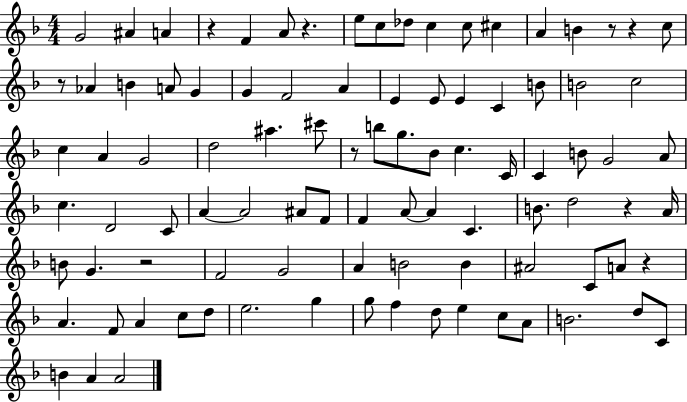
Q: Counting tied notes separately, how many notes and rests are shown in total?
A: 95